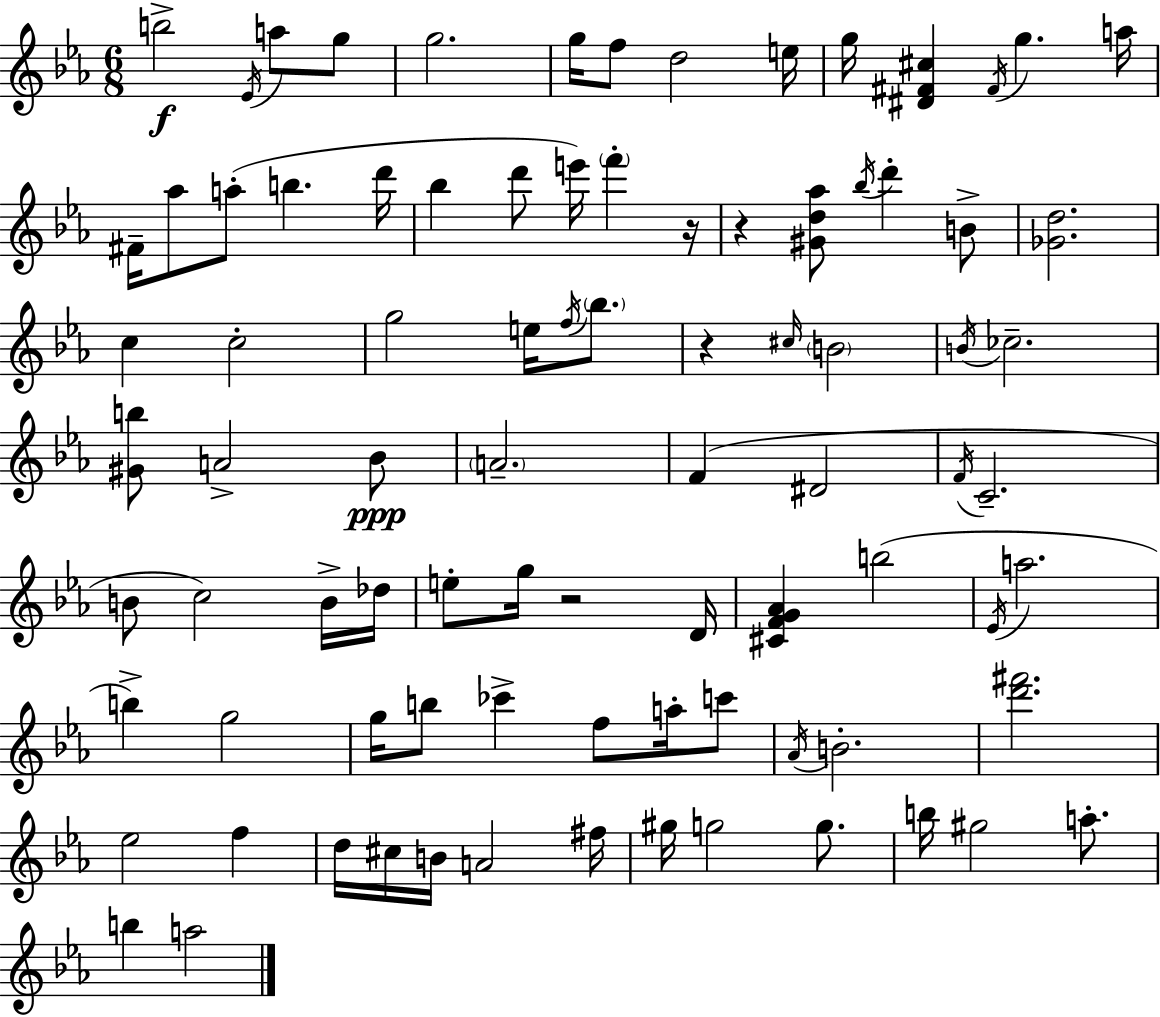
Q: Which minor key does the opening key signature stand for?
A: C minor